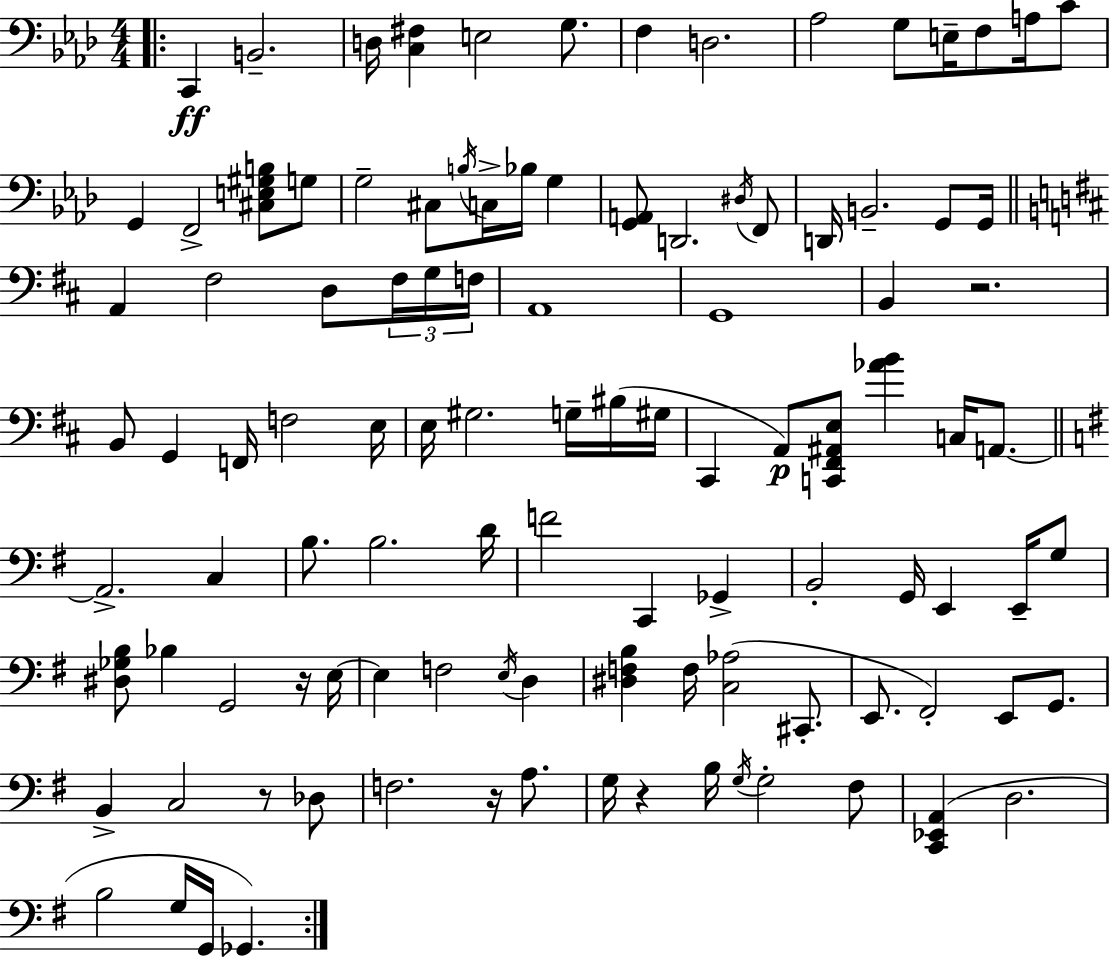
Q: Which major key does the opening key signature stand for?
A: Ab major